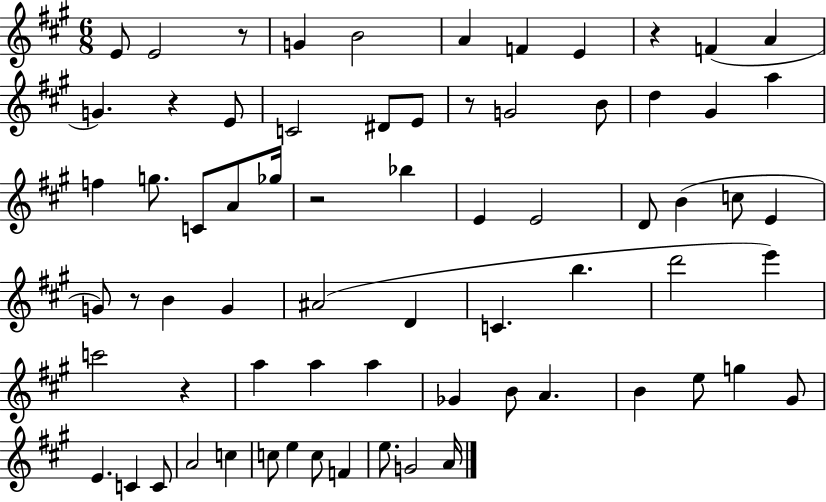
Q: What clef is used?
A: treble